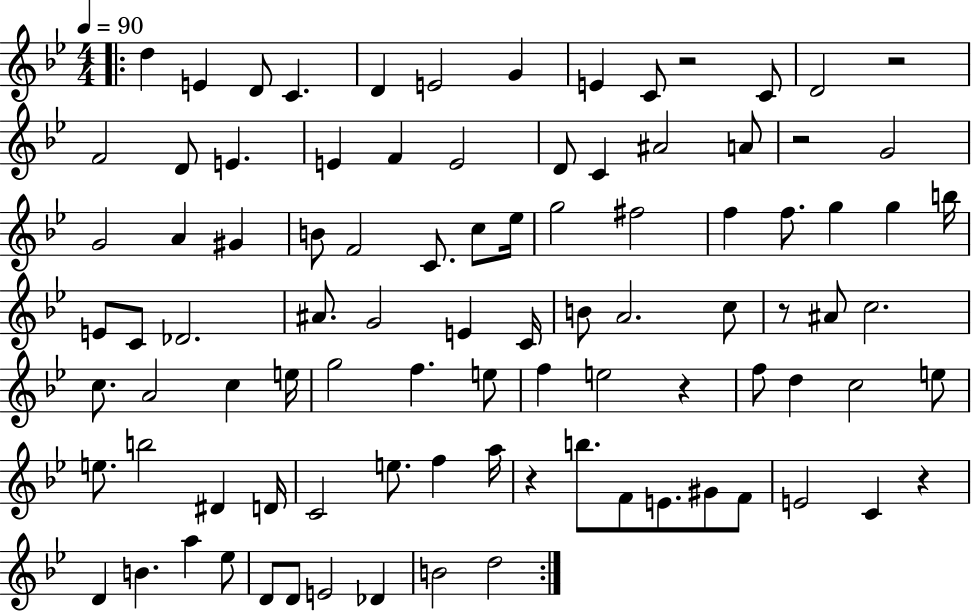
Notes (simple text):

D5/q E4/q D4/e C4/q. D4/q E4/h G4/q E4/q C4/e R/h C4/e D4/h R/h F4/h D4/e E4/q. E4/q F4/q E4/h D4/e C4/q A#4/h A4/e R/h G4/h G4/h A4/q G#4/q B4/e F4/h C4/e. C5/e Eb5/s G5/h F#5/h F5/q F5/e. G5/q G5/q B5/s E4/e C4/e Db4/h. A#4/e. G4/h E4/q C4/s B4/e A4/h. C5/e R/e A#4/e C5/h. C5/e. A4/h C5/q E5/s G5/h F5/q. E5/e F5/q E5/h R/q F5/e D5/q C5/h E5/e E5/e. B5/h D#4/q D4/s C4/h E5/e. F5/q A5/s R/q B5/e. F4/e E4/e. G#4/e F4/e E4/h C4/q R/q D4/q B4/q. A5/q Eb5/e D4/e D4/e E4/h Db4/q B4/h D5/h